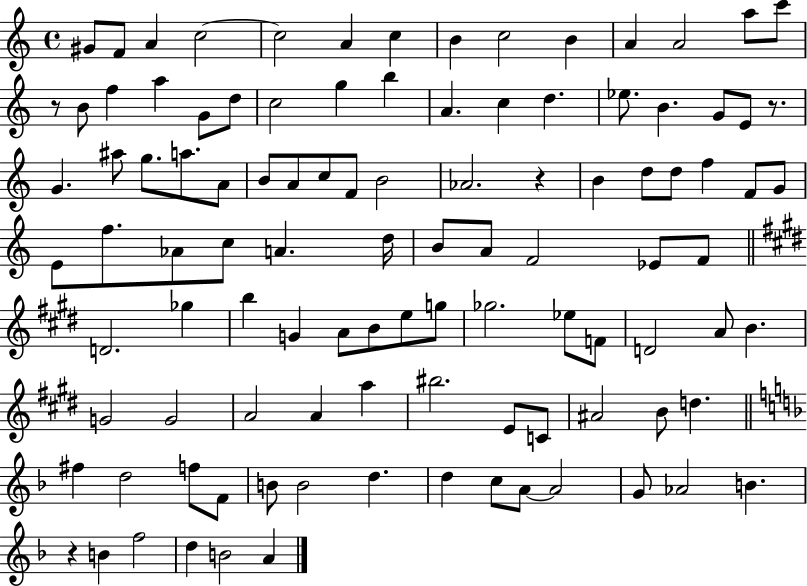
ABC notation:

X:1
T:
M:C
L:1/8
K:C
^G F A2 c4- | c4 A2 c2 | B2 c4 B2 | A2 A4 a c' |
z B f2 a2 G d | c4 g2 b2 | A3 c2 d3 | _e3/2 B3 G =E z3/2 |
G3 ^a g3/2 =a3/2 =A | B A c F B4 | _A6 z2 | B2 d d f2 F G |
E f3/2 _A c =A3 d/2 | B A F4 _E F ||
K:E
=D6 _g2 | b2 =G2 A B e =g | _g6 _e =F | =D4 A B3 |
=G4 =G4 | A4 A2 a2 | ^b6 E =C | ^A4 B =d3 ||
K:Dm
^f2 d4 =f =F | =B =B4 d3 | d2 c A- A4 | G _A4 =B3 |
z2 =B2 f4 | d2 =B4 A2 |]